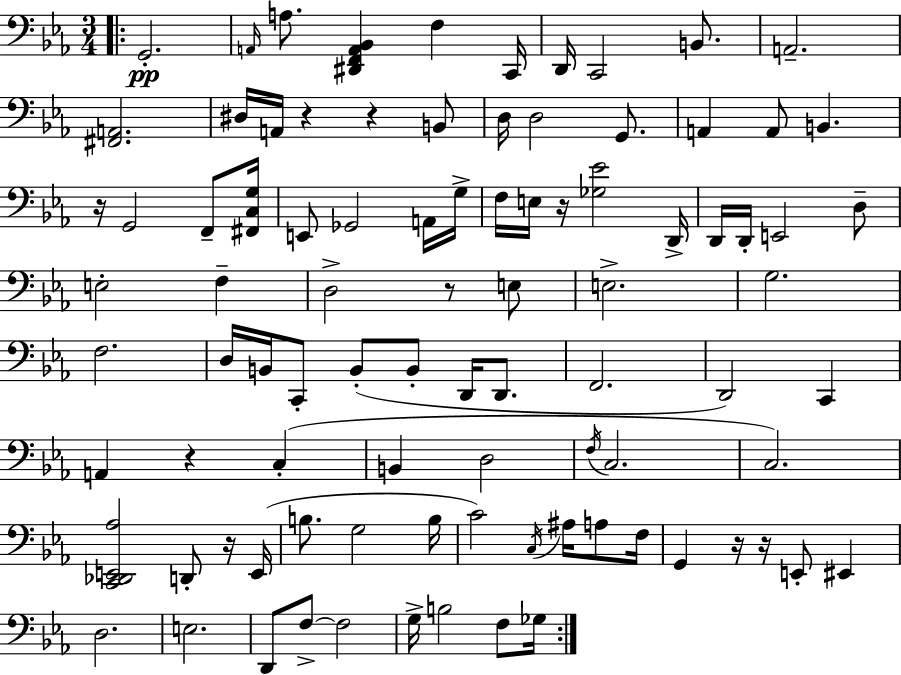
G2/h. {A2/s} A3/e. [D#2,F2,A2,Bb2]/q F3/q C2/s D2/s C2/h B2/e. A2/h. [F#2,A2]/h. D#3/s A2/s R/q R/q B2/e D3/s D3/h G2/e. A2/q A2/e B2/q. R/s G2/h F2/e [F#2,C3,G3]/s E2/e Gb2/h A2/s G3/s F3/s E3/s R/s [Gb3,Eb4]/h D2/s D2/s D2/s E2/h D3/e E3/h F3/q D3/h R/e E3/e E3/h. G3/h. F3/h. D3/s B2/s C2/e B2/e B2/e D2/s D2/e. F2/h. D2/h C2/q A2/q R/q C3/q B2/q D3/h {F3/s} C3/h. C3/h. [C2,Db2,E2,Ab3]/h D2/e R/s E2/s B3/e. G3/h B3/s C4/h {C3/s} A#3/s A3/e F3/s G2/q R/s R/s E2/e E#2/q D3/h. E3/h. D2/e F3/e F3/h G3/s B3/h F3/e Gb3/s